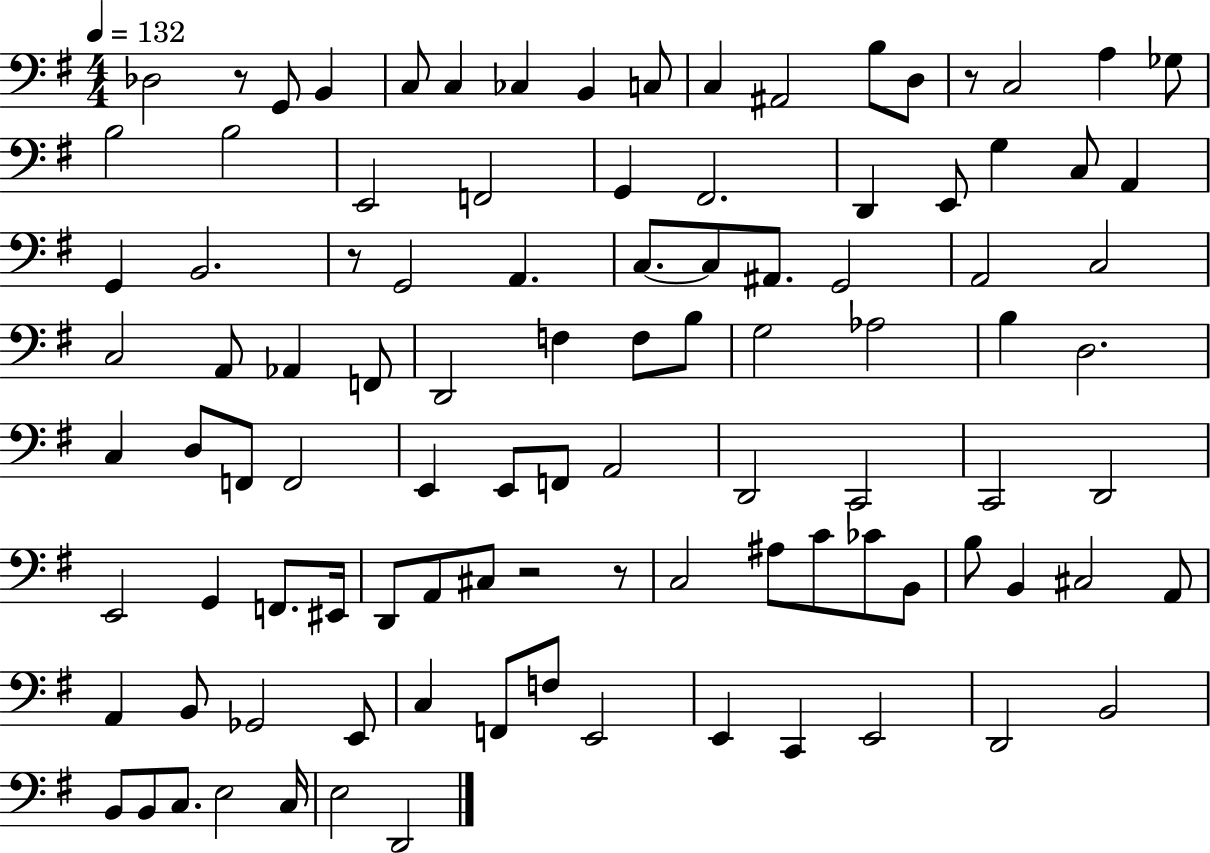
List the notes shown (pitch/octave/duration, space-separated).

Db3/h R/e G2/e B2/q C3/e C3/q Cb3/q B2/q C3/e C3/q A#2/h B3/e D3/e R/e C3/h A3/q Gb3/e B3/h B3/h E2/h F2/h G2/q F#2/h. D2/q E2/e G3/q C3/e A2/q G2/q B2/h. R/e G2/h A2/q. C3/e. C3/e A#2/e. G2/h A2/h C3/h C3/h A2/e Ab2/q F2/e D2/h F3/q F3/e B3/e G3/h Ab3/h B3/q D3/h. C3/q D3/e F2/e F2/h E2/q E2/e F2/e A2/h D2/h C2/h C2/h D2/h E2/h G2/q F2/e. E#2/s D2/e A2/e C#3/e R/h R/e C3/h A#3/e C4/e Cb4/e B2/e B3/e B2/q C#3/h A2/e A2/q B2/e Gb2/h E2/e C3/q F2/e F3/e E2/h E2/q C2/q E2/h D2/h B2/h B2/e B2/e C3/e. E3/h C3/s E3/h D2/h